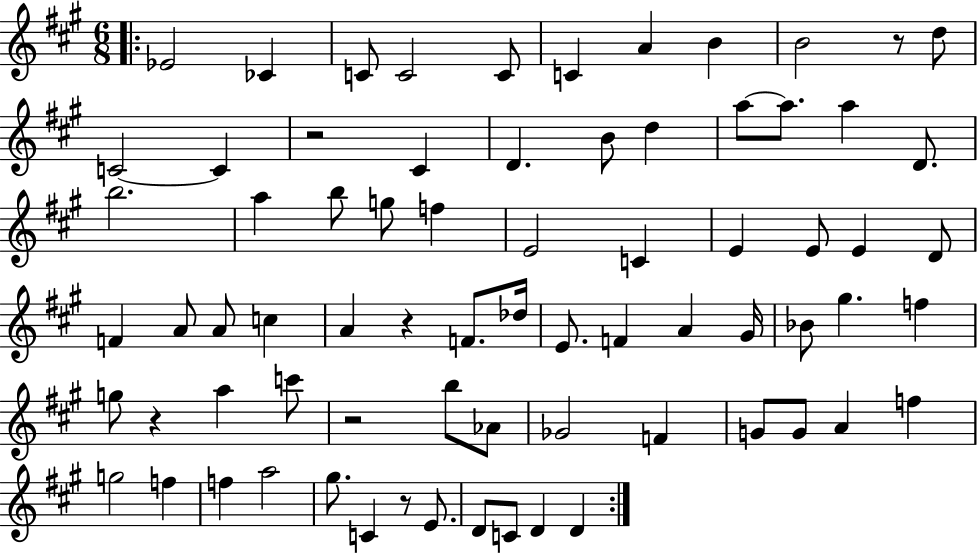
Eb4/h Cb4/q C4/e C4/h C4/e C4/q A4/q B4/q B4/h R/e D5/e C4/h C4/q R/h C#4/q D4/q. B4/e D5/q A5/e A5/e. A5/q D4/e. B5/h. A5/q B5/e G5/e F5/q E4/h C4/q E4/q E4/e E4/q D4/e F4/q A4/e A4/e C5/q A4/q R/q F4/e. Db5/s E4/e. F4/q A4/q G#4/s Bb4/e G#5/q. F5/q G5/e R/q A5/q C6/e R/h B5/e Ab4/e Gb4/h F4/q G4/e G4/e A4/q F5/q G5/h F5/q F5/q A5/h G#5/e. C4/q R/e E4/e. D4/e C4/e D4/q D4/q